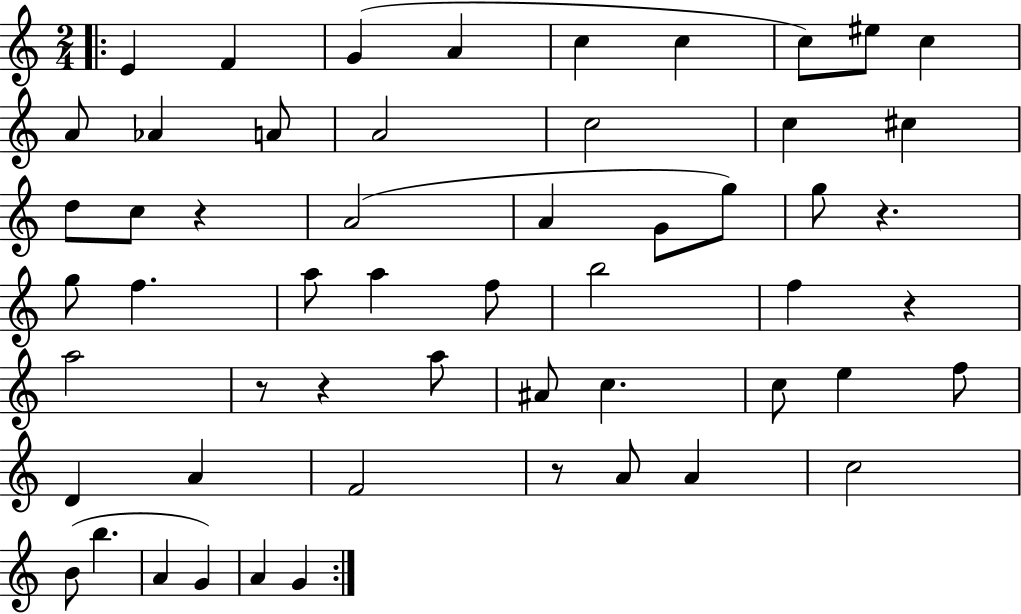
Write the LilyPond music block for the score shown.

{
  \clef treble
  \numericTimeSignature
  \time 2/4
  \key c \major
  \repeat volta 2 { \bar ".|:" e'4 f'4 | g'4( a'4 | c''4 c''4 | c''8) eis''8 c''4 | \break a'8 aes'4 a'8 | a'2 | c''2 | c''4 cis''4 | \break d''8 c''8 r4 | a'2( | a'4 g'8 g''8) | g''8 r4. | \break g''8 f''4. | a''8 a''4 f''8 | b''2 | f''4 r4 | \break a''2 | r8 r4 a''8 | ais'8 c''4. | c''8 e''4 f''8 | \break d'4 a'4 | f'2 | r8 a'8 a'4 | c''2 | \break b'8( b''4. | a'4 g'4) | a'4 g'4 | }
}